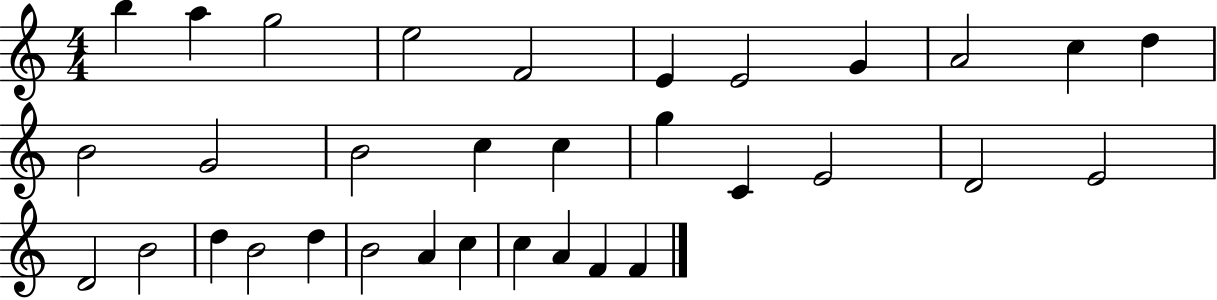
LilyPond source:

{
  \clef treble
  \numericTimeSignature
  \time 4/4
  \key c \major
  b''4 a''4 g''2 | e''2 f'2 | e'4 e'2 g'4 | a'2 c''4 d''4 | \break b'2 g'2 | b'2 c''4 c''4 | g''4 c'4 e'2 | d'2 e'2 | \break d'2 b'2 | d''4 b'2 d''4 | b'2 a'4 c''4 | c''4 a'4 f'4 f'4 | \break \bar "|."
}